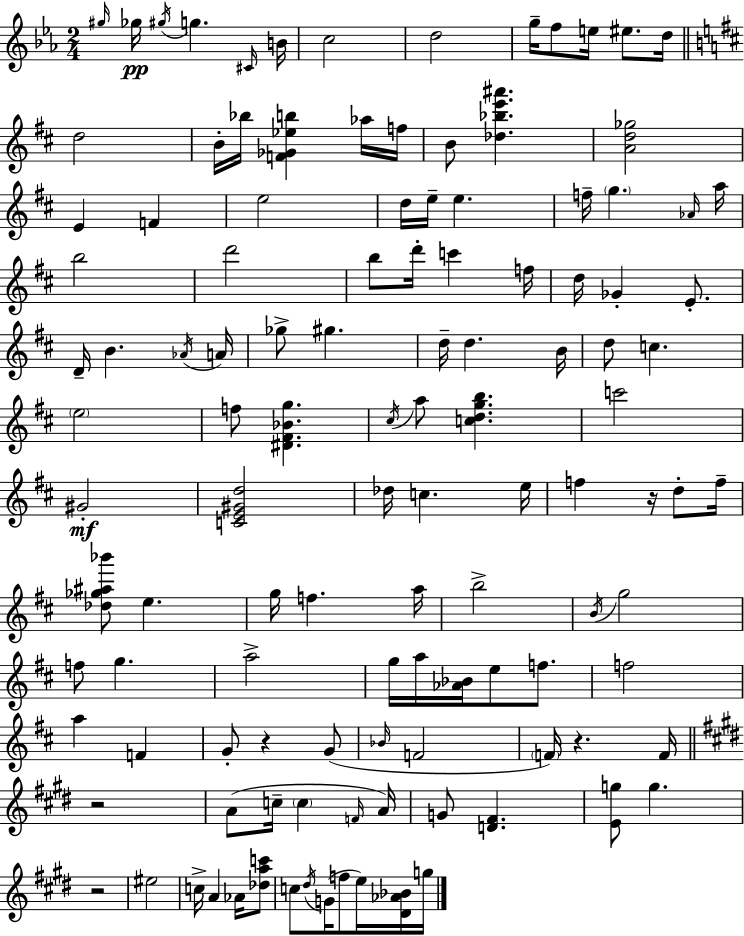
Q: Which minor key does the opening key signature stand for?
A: C minor